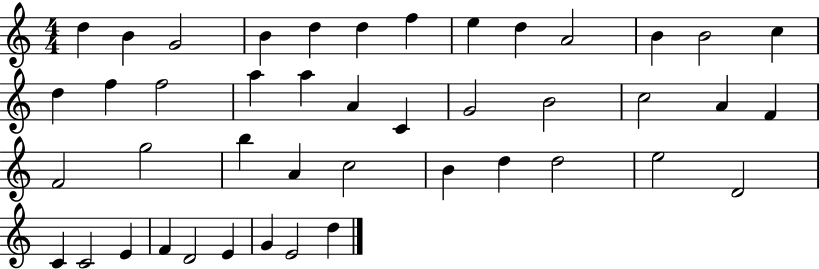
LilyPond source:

{
  \clef treble
  \numericTimeSignature
  \time 4/4
  \key c \major
  d''4 b'4 g'2 | b'4 d''4 d''4 f''4 | e''4 d''4 a'2 | b'4 b'2 c''4 | \break d''4 f''4 f''2 | a''4 a''4 a'4 c'4 | g'2 b'2 | c''2 a'4 f'4 | \break f'2 g''2 | b''4 a'4 c''2 | b'4 d''4 d''2 | e''2 d'2 | \break c'4 c'2 e'4 | f'4 d'2 e'4 | g'4 e'2 d''4 | \bar "|."
}